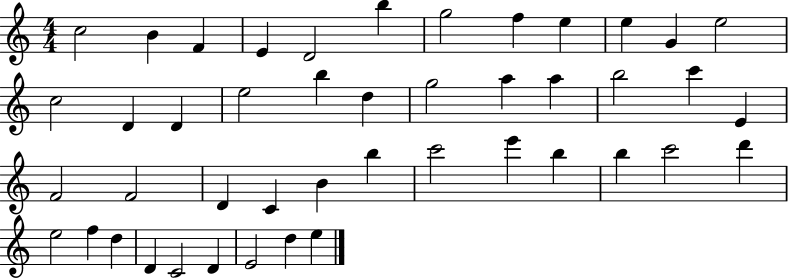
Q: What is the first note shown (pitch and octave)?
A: C5